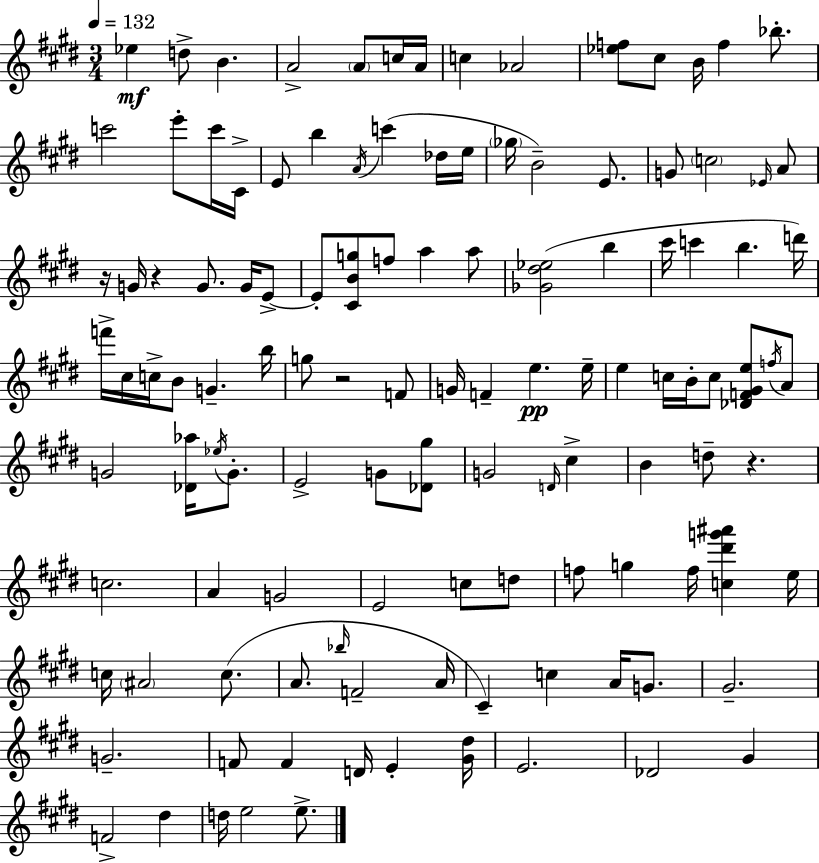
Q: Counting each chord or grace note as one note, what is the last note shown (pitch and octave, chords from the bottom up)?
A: E5